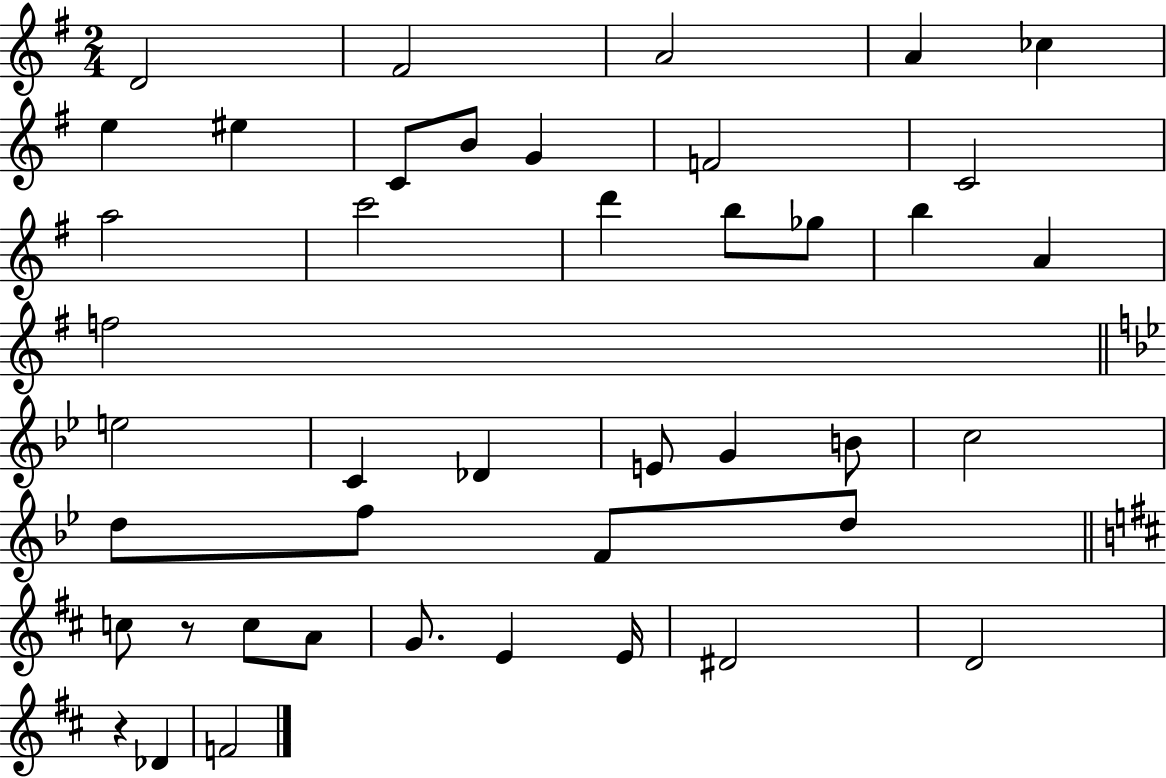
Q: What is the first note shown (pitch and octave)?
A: D4